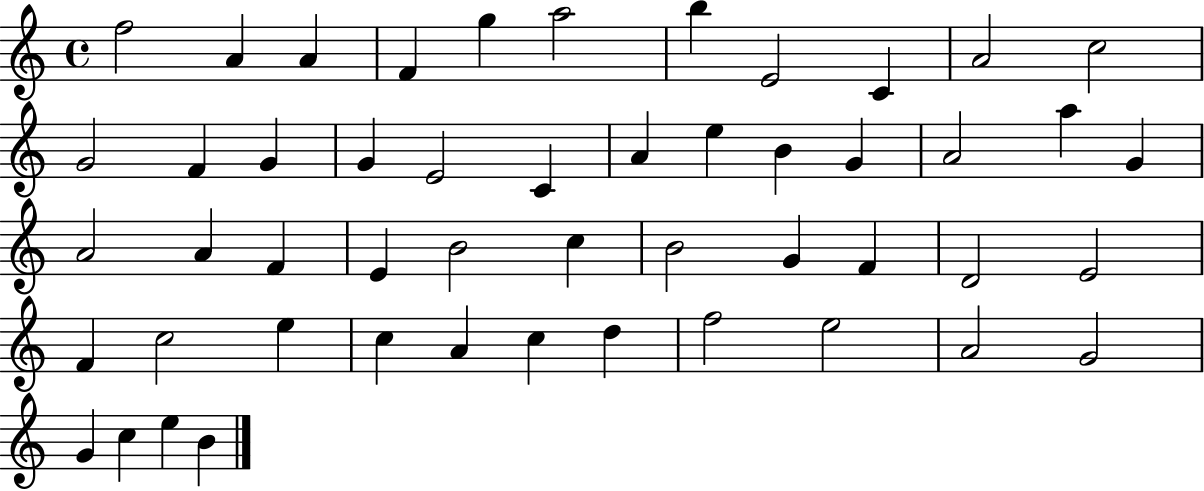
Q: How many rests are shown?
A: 0